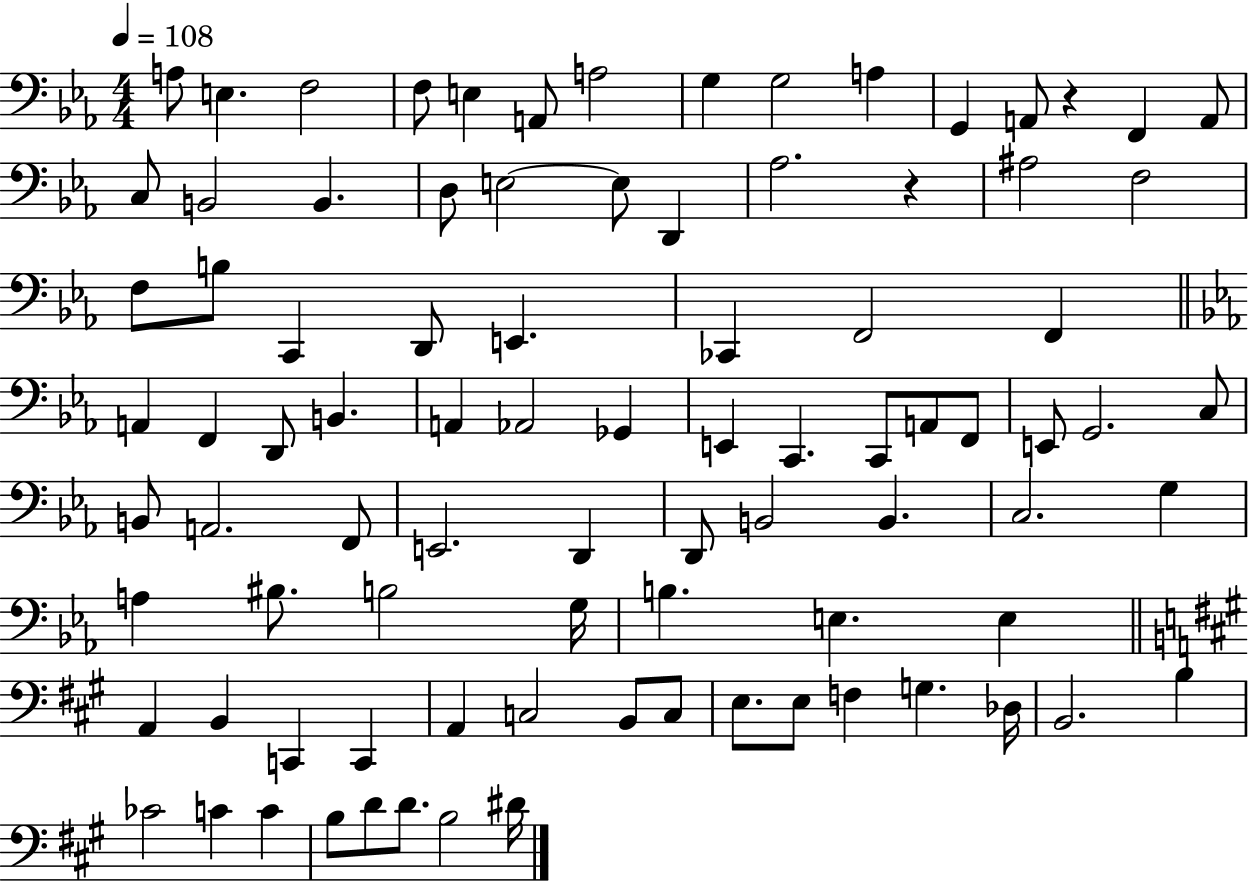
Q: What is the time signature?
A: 4/4